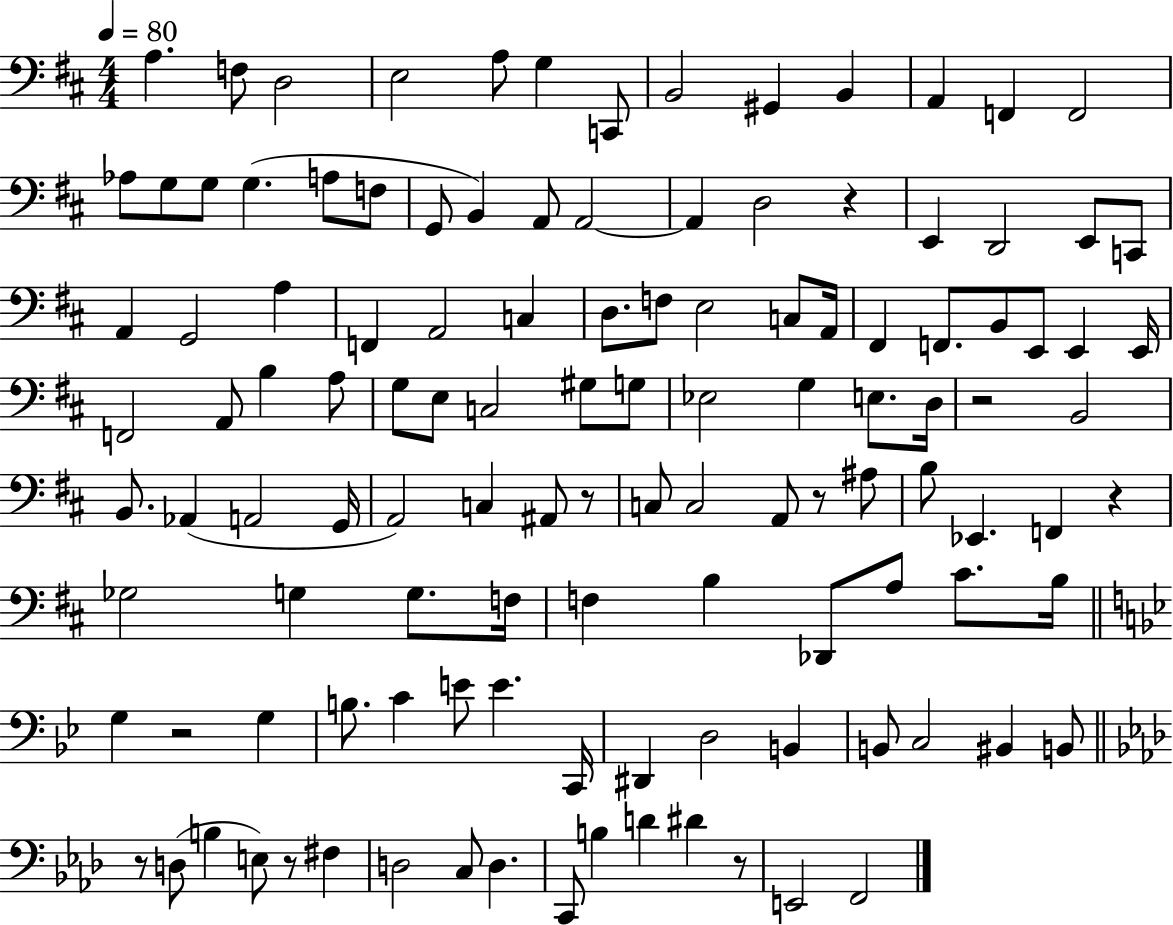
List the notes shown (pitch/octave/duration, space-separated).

A3/q. F3/e D3/h E3/h A3/e G3/q C2/e B2/h G#2/q B2/q A2/q F2/q F2/h Ab3/e G3/e G3/e G3/q. A3/e F3/e G2/e B2/q A2/e A2/h A2/q D3/h R/q E2/q D2/h E2/e C2/e A2/q G2/h A3/q F2/q A2/h C3/q D3/e. F3/e E3/h C3/e A2/s F#2/q F2/e. B2/e E2/e E2/q E2/s F2/h A2/e B3/q A3/e G3/e E3/e C3/h G#3/e G3/e Eb3/h G3/q E3/e. D3/s R/h B2/h B2/e. Ab2/q A2/h G2/s A2/h C3/q A#2/e R/e C3/e C3/h A2/e R/e A#3/e B3/e Eb2/q. F2/q R/q Gb3/h G3/q G3/e. F3/s F3/q B3/q Db2/e A3/e C#4/e. B3/s G3/q R/h G3/q B3/e. C4/q E4/e E4/q. C2/s D#2/q D3/h B2/q B2/e C3/h B#2/q B2/e R/e D3/e B3/q E3/e R/e F#3/q D3/h C3/e D3/q. C2/e B3/q D4/q D#4/q R/e E2/h F2/h